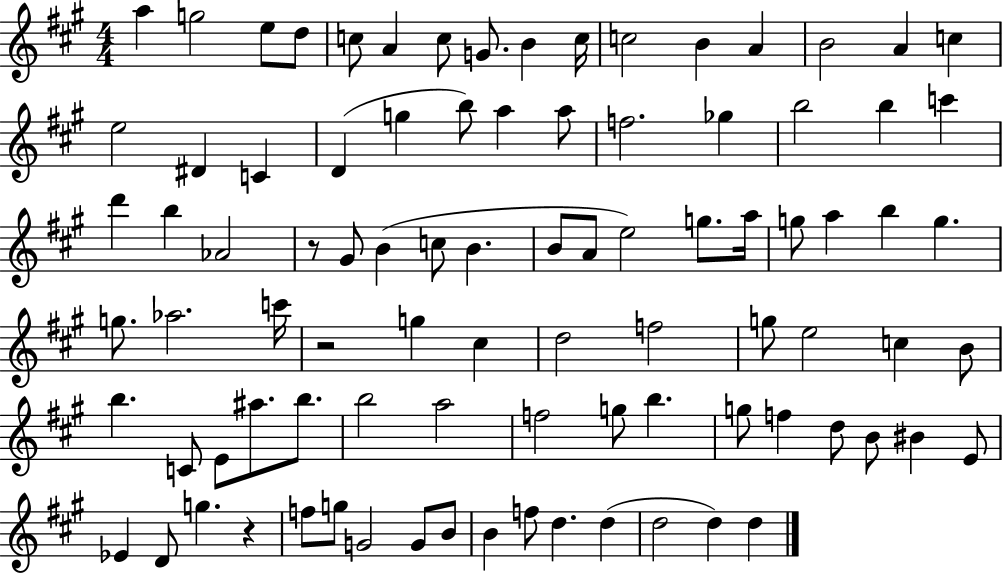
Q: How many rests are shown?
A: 3